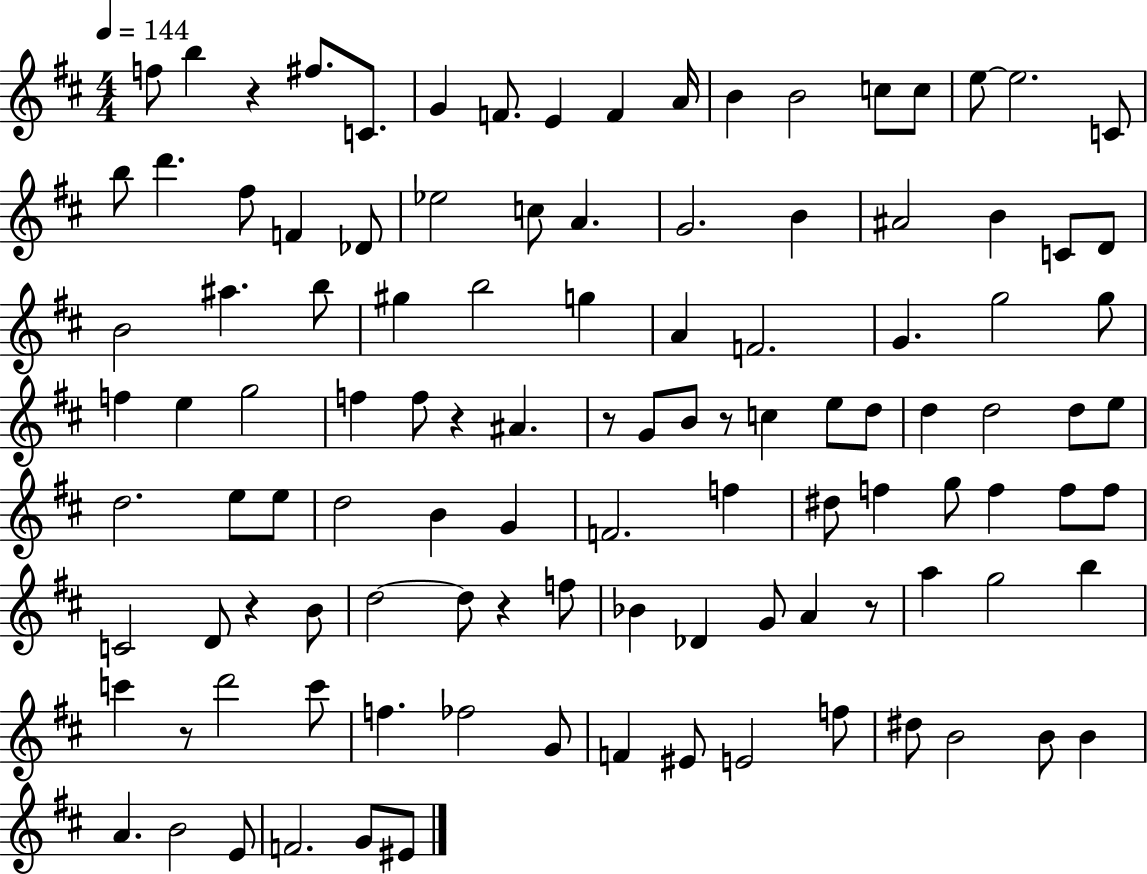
X:1
T:
M:4/4
L:1/8
Q:1/4=144
K:D
=f b2 z2 ^f3/2 =C3/2 | G2 =F3/2 E2 =F2 A/2 | B2 B4 =c =c | e- e6 =C |
b d'3 f =F2 _D | _e4 =c A3 | G6 B2 | ^A4 B2 =C D |
B4 ^a3 b | ^g2 b4 =g2 | A2 =F6 | G3 g4 g |
=f2 e2 g4 | =f2 =f z2 ^A3 | z G B z =c2 e d | d2 d4 d e |
d6 e e | d4 B2 G2 | =F6 =f2 | ^d =f2 g =f2 =f =f |
=C4 D z2 B | d4- d z2 =f | _B2 _D2 G A2 z | a2 g4 b2 |
=c'2 z d'4 =c' | =f3 _f4 G | =F2 ^E =E4 =f | ^d B4 B B2 |
A3 B4 E | =F6 G ^E |]